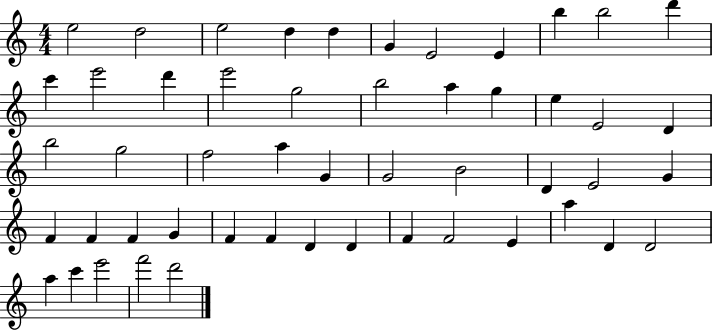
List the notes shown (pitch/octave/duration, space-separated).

E5/h D5/h E5/h D5/q D5/q G4/q E4/h E4/q B5/q B5/h D6/q C6/q E6/h D6/q E6/h G5/h B5/h A5/q G5/q E5/q E4/h D4/q B5/h G5/h F5/h A5/q G4/q G4/h B4/h D4/q E4/h G4/q F4/q F4/q F4/q G4/q F4/q F4/q D4/q D4/q F4/q F4/h E4/q A5/q D4/q D4/h A5/q C6/q E6/h F6/h D6/h